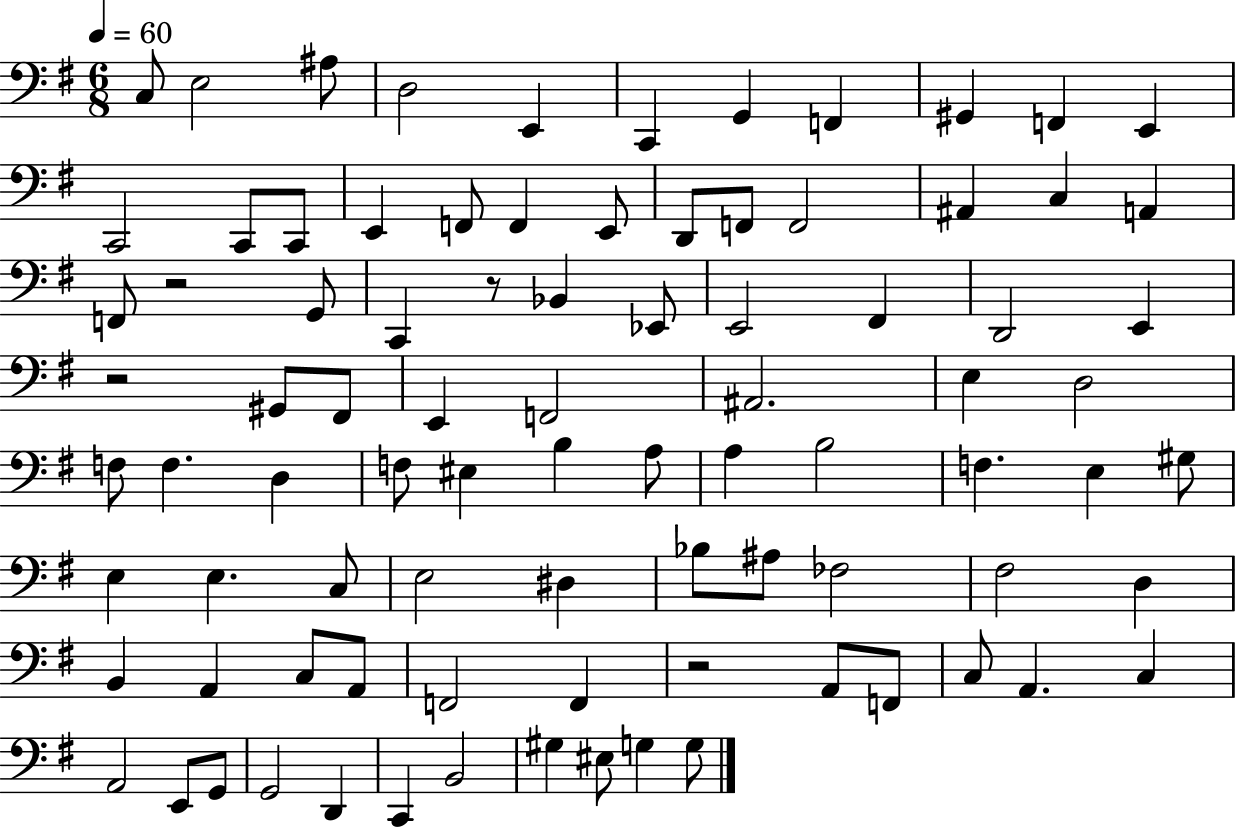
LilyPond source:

{
  \clef bass
  \numericTimeSignature
  \time 6/8
  \key g \major
  \tempo 4 = 60
  c8 e2 ais8 | d2 e,4 | c,4 g,4 f,4 | gis,4 f,4 e,4 | \break c,2 c,8 c,8 | e,4 f,8 f,4 e,8 | d,8 f,8 f,2 | ais,4 c4 a,4 | \break f,8 r2 g,8 | c,4 r8 bes,4 ees,8 | e,2 fis,4 | d,2 e,4 | \break r2 gis,8 fis,8 | e,4 f,2 | ais,2. | e4 d2 | \break f8 f4. d4 | f8 eis4 b4 a8 | a4 b2 | f4. e4 gis8 | \break e4 e4. c8 | e2 dis4 | bes8 ais8 fes2 | fis2 d4 | \break b,4 a,4 c8 a,8 | f,2 f,4 | r2 a,8 f,8 | c8 a,4. c4 | \break a,2 e,8 g,8 | g,2 d,4 | c,4 b,2 | gis4 eis8 g4 g8 | \break \bar "|."
}